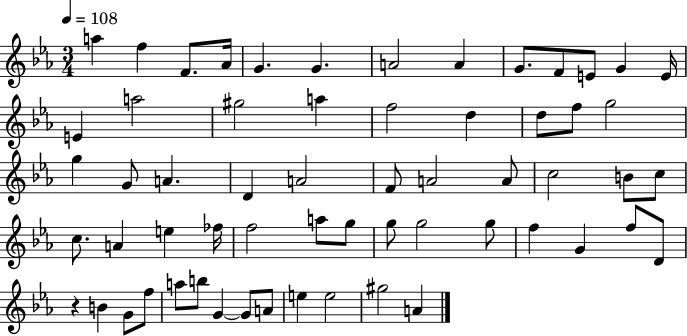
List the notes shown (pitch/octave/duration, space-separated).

A5/q F5/q F4/e. Ab4/s G4/q. G4/q. A4/h A4/q G4/e. F4/e E4/e G4/q E4/s E4/q A5/h G#5/h A5/q F5/h D5/q D5/e F5/e G5/h G5/q G4/e A4/q. D4/q A4/h F4/e A4/h A4/e C5/h B4/e C5/e C5/e. A4/q E5/q Fb5/s F5/h A5/e G5/e G5/e G5/h G5/e F5/q G4/q F5/e D4/e R/q B4/q G4/e F5/e A5/e B5/e G4/q G4/e A4/e E5/q E5/h G#5/h A4/q